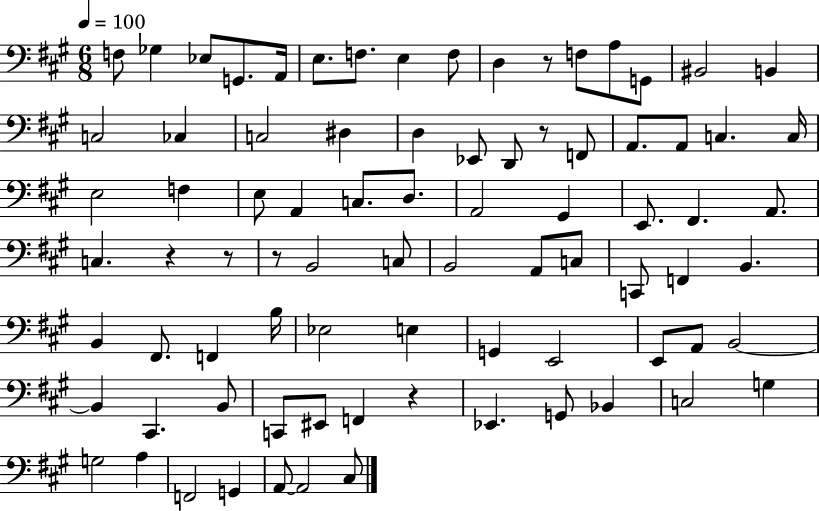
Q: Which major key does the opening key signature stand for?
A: A major